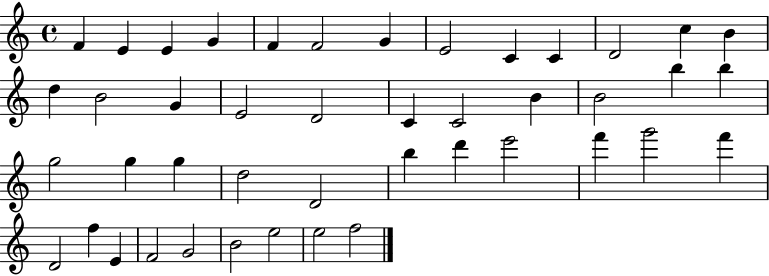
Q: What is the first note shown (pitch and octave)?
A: F4